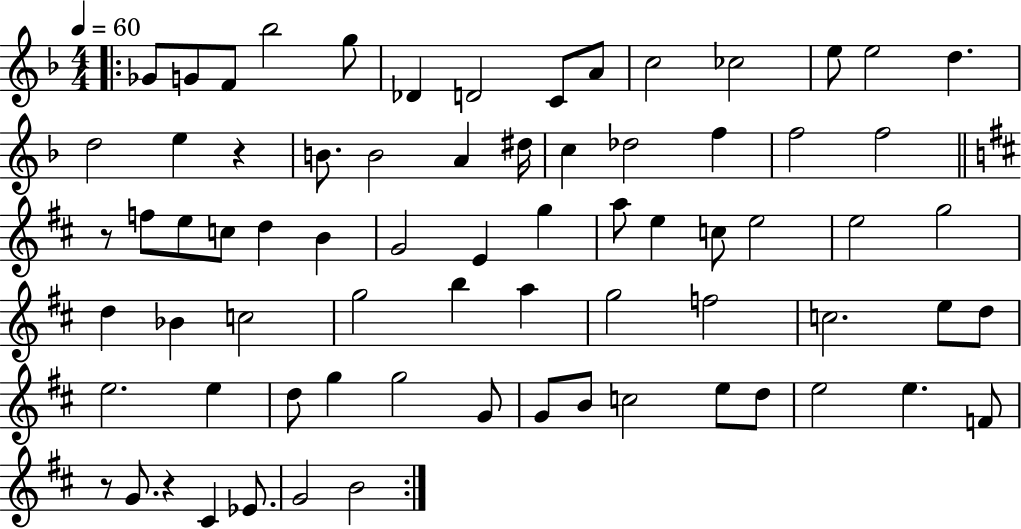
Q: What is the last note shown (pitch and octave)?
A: B4